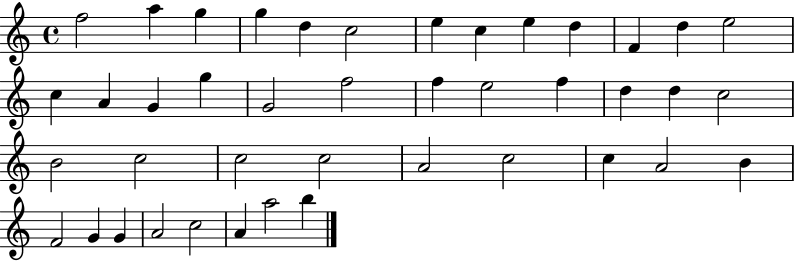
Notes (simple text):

F5/h A5/q G5/q G5/q D5/q C5/h E5/q C5/q E5/q D5/q F4/q D5/q E5/h C5/q A4/q G4/q G5/q G4/h F5/h F5/q E5/h F5/q D5/q D5/q C5/h B4/h C5/h C5/h C5/h A4/h C5/h C5/q A4/h B4/q F4/h G4/q G4/q A4/h C5/h A4/q A5/h B5/q